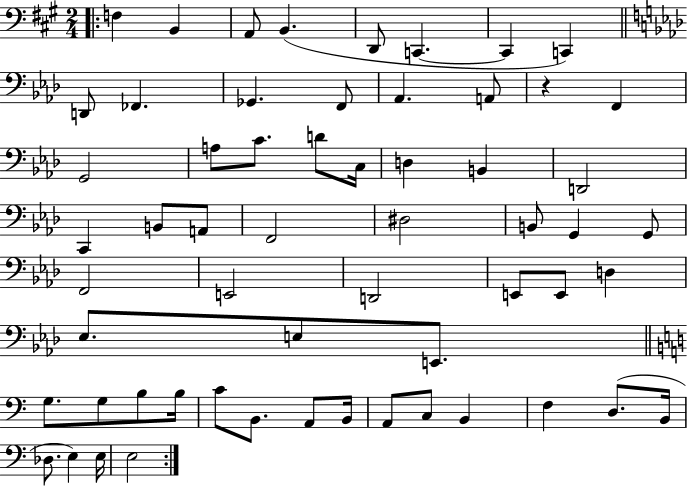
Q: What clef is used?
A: bass